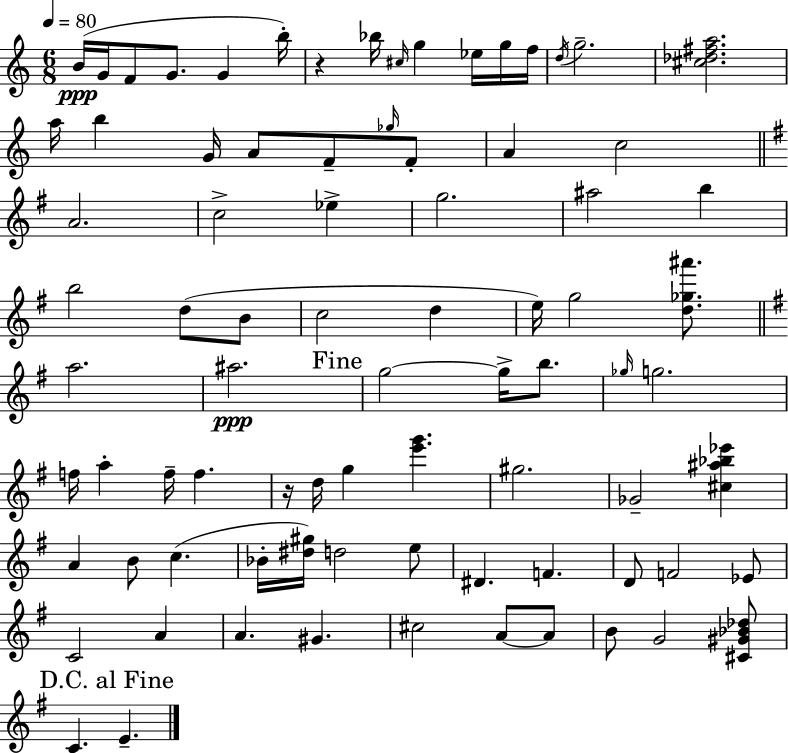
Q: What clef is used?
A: treble